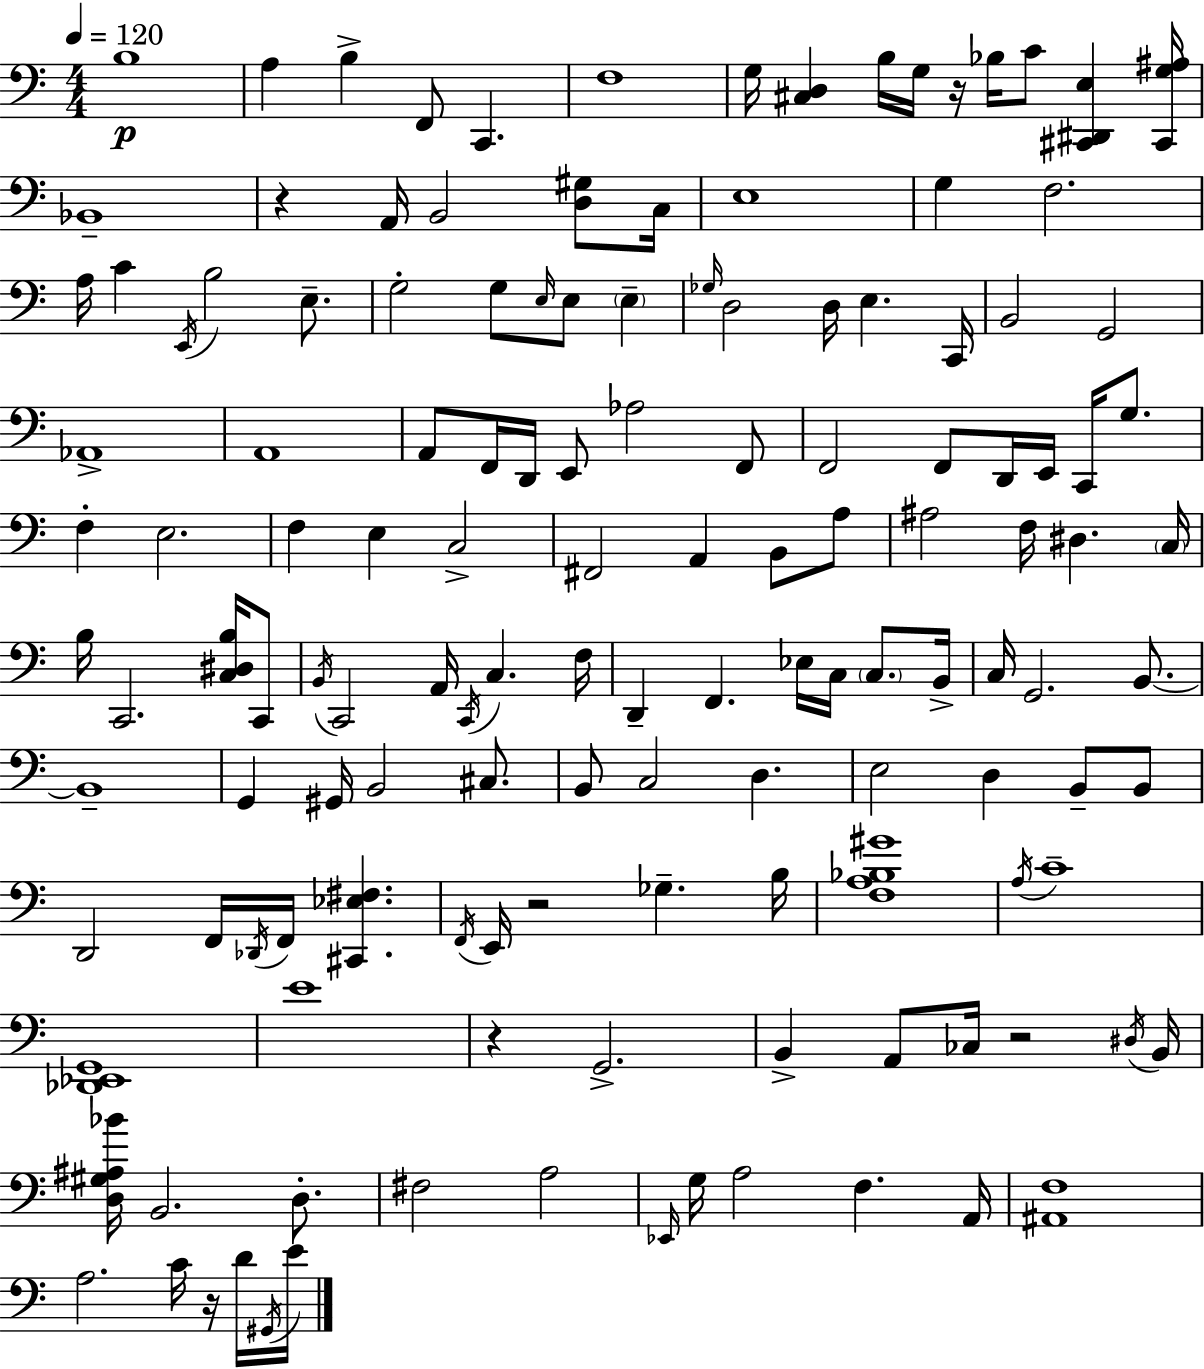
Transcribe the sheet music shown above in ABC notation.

X:1
T:
M:4/4
L:1/8
Q:1/4=120
K:Am clef=bass
!p!B,8 | A,2 !accent!B,2 F,, C,,3 | F,8 | G,/2 [^C,D,]2 B,/2 G,/2 z/2 _B,/2 =C [^C,,^D,,E,]2 [^C,,G,^A,]/2 |
!tenuto!_B,,8 | z2 A,,/2 B,,4 [D,^G,] C,/2 | E,8 | G,2 F,6 |
A,/2 C2 {/E,,/2} B,4 !tenuto!E,3/2 | .G,4 G, {E,/2} E, !tenuto!E,2 | {_G,/2} D,4 D,/2 E,3 C,,/2 | B,,4 G,,4 |
!accent!_A,,8 | A,,8 | A,, F,,/2 D,,/2 E,, _A,4 F,, | F,,4 F,, D,,/2 E,,/2 C,,/2 G,3/2 |
.F,2 E,6 | F,2 E,2 !accent!C,4 | ^F,,4 A,,2 B,, A, | ^A,4 F,/2 ^D,3 C,/2 |
B,/2 C,,6 [C,^D,B,]/2 C,, | {/B,,/2} C,,4 A,,/2 {/C,,/2} C,3 F,/2 | !tenuto!D,,2 F,,3 _E,/2 C,/2 C,3/2 !accent!B,,/2 | C,/2 G,,6 B,,3/2- |
!tenuto!B,,8 | G,,2 ^G,,/2 B,,4 ^C,3/2 | B,, C,4 D,3 | E,4 D,2 !tenuto!B,, B,, |
D,,4 F,,/2 {/_D,,/2} F,,/2 [^C,,_E,^F,]3 | {/F,,/2} E,,/2 z4 !tenuto!_G,3 B,/2 | [F,A,_B,^G]8 | {/A,/2} !tenuto!C8 |
[_D,,_E,,G,,]8 | E8 | z2 !accent!G,,6 | !accent!B,,2 A,, _C,/2 z4 {/^D,/2} B,,/2 |
[D,^G,^A,_B]/2 =B,,6 .D,3/2 | ^F,4 A,4 | {_E,,/2} G,/2 A,4 F,3 A,,/2 | [^A,,F,]8 |
A,6 C/2 z/2 D/2 {/^G,,/2} E/2 |]